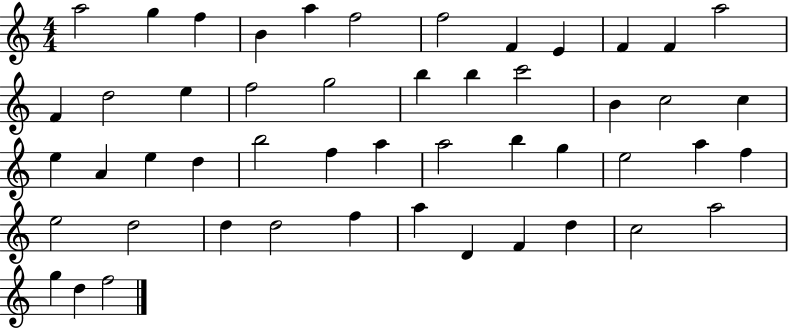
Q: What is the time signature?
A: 4/4